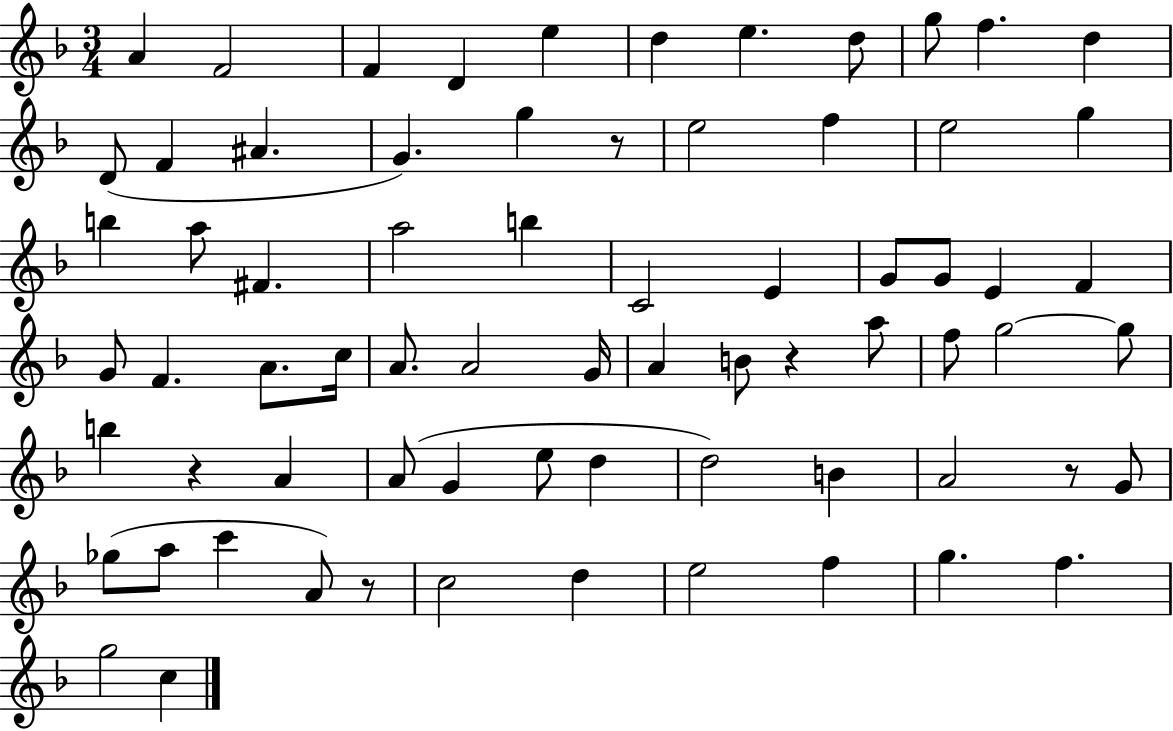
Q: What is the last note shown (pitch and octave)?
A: C5